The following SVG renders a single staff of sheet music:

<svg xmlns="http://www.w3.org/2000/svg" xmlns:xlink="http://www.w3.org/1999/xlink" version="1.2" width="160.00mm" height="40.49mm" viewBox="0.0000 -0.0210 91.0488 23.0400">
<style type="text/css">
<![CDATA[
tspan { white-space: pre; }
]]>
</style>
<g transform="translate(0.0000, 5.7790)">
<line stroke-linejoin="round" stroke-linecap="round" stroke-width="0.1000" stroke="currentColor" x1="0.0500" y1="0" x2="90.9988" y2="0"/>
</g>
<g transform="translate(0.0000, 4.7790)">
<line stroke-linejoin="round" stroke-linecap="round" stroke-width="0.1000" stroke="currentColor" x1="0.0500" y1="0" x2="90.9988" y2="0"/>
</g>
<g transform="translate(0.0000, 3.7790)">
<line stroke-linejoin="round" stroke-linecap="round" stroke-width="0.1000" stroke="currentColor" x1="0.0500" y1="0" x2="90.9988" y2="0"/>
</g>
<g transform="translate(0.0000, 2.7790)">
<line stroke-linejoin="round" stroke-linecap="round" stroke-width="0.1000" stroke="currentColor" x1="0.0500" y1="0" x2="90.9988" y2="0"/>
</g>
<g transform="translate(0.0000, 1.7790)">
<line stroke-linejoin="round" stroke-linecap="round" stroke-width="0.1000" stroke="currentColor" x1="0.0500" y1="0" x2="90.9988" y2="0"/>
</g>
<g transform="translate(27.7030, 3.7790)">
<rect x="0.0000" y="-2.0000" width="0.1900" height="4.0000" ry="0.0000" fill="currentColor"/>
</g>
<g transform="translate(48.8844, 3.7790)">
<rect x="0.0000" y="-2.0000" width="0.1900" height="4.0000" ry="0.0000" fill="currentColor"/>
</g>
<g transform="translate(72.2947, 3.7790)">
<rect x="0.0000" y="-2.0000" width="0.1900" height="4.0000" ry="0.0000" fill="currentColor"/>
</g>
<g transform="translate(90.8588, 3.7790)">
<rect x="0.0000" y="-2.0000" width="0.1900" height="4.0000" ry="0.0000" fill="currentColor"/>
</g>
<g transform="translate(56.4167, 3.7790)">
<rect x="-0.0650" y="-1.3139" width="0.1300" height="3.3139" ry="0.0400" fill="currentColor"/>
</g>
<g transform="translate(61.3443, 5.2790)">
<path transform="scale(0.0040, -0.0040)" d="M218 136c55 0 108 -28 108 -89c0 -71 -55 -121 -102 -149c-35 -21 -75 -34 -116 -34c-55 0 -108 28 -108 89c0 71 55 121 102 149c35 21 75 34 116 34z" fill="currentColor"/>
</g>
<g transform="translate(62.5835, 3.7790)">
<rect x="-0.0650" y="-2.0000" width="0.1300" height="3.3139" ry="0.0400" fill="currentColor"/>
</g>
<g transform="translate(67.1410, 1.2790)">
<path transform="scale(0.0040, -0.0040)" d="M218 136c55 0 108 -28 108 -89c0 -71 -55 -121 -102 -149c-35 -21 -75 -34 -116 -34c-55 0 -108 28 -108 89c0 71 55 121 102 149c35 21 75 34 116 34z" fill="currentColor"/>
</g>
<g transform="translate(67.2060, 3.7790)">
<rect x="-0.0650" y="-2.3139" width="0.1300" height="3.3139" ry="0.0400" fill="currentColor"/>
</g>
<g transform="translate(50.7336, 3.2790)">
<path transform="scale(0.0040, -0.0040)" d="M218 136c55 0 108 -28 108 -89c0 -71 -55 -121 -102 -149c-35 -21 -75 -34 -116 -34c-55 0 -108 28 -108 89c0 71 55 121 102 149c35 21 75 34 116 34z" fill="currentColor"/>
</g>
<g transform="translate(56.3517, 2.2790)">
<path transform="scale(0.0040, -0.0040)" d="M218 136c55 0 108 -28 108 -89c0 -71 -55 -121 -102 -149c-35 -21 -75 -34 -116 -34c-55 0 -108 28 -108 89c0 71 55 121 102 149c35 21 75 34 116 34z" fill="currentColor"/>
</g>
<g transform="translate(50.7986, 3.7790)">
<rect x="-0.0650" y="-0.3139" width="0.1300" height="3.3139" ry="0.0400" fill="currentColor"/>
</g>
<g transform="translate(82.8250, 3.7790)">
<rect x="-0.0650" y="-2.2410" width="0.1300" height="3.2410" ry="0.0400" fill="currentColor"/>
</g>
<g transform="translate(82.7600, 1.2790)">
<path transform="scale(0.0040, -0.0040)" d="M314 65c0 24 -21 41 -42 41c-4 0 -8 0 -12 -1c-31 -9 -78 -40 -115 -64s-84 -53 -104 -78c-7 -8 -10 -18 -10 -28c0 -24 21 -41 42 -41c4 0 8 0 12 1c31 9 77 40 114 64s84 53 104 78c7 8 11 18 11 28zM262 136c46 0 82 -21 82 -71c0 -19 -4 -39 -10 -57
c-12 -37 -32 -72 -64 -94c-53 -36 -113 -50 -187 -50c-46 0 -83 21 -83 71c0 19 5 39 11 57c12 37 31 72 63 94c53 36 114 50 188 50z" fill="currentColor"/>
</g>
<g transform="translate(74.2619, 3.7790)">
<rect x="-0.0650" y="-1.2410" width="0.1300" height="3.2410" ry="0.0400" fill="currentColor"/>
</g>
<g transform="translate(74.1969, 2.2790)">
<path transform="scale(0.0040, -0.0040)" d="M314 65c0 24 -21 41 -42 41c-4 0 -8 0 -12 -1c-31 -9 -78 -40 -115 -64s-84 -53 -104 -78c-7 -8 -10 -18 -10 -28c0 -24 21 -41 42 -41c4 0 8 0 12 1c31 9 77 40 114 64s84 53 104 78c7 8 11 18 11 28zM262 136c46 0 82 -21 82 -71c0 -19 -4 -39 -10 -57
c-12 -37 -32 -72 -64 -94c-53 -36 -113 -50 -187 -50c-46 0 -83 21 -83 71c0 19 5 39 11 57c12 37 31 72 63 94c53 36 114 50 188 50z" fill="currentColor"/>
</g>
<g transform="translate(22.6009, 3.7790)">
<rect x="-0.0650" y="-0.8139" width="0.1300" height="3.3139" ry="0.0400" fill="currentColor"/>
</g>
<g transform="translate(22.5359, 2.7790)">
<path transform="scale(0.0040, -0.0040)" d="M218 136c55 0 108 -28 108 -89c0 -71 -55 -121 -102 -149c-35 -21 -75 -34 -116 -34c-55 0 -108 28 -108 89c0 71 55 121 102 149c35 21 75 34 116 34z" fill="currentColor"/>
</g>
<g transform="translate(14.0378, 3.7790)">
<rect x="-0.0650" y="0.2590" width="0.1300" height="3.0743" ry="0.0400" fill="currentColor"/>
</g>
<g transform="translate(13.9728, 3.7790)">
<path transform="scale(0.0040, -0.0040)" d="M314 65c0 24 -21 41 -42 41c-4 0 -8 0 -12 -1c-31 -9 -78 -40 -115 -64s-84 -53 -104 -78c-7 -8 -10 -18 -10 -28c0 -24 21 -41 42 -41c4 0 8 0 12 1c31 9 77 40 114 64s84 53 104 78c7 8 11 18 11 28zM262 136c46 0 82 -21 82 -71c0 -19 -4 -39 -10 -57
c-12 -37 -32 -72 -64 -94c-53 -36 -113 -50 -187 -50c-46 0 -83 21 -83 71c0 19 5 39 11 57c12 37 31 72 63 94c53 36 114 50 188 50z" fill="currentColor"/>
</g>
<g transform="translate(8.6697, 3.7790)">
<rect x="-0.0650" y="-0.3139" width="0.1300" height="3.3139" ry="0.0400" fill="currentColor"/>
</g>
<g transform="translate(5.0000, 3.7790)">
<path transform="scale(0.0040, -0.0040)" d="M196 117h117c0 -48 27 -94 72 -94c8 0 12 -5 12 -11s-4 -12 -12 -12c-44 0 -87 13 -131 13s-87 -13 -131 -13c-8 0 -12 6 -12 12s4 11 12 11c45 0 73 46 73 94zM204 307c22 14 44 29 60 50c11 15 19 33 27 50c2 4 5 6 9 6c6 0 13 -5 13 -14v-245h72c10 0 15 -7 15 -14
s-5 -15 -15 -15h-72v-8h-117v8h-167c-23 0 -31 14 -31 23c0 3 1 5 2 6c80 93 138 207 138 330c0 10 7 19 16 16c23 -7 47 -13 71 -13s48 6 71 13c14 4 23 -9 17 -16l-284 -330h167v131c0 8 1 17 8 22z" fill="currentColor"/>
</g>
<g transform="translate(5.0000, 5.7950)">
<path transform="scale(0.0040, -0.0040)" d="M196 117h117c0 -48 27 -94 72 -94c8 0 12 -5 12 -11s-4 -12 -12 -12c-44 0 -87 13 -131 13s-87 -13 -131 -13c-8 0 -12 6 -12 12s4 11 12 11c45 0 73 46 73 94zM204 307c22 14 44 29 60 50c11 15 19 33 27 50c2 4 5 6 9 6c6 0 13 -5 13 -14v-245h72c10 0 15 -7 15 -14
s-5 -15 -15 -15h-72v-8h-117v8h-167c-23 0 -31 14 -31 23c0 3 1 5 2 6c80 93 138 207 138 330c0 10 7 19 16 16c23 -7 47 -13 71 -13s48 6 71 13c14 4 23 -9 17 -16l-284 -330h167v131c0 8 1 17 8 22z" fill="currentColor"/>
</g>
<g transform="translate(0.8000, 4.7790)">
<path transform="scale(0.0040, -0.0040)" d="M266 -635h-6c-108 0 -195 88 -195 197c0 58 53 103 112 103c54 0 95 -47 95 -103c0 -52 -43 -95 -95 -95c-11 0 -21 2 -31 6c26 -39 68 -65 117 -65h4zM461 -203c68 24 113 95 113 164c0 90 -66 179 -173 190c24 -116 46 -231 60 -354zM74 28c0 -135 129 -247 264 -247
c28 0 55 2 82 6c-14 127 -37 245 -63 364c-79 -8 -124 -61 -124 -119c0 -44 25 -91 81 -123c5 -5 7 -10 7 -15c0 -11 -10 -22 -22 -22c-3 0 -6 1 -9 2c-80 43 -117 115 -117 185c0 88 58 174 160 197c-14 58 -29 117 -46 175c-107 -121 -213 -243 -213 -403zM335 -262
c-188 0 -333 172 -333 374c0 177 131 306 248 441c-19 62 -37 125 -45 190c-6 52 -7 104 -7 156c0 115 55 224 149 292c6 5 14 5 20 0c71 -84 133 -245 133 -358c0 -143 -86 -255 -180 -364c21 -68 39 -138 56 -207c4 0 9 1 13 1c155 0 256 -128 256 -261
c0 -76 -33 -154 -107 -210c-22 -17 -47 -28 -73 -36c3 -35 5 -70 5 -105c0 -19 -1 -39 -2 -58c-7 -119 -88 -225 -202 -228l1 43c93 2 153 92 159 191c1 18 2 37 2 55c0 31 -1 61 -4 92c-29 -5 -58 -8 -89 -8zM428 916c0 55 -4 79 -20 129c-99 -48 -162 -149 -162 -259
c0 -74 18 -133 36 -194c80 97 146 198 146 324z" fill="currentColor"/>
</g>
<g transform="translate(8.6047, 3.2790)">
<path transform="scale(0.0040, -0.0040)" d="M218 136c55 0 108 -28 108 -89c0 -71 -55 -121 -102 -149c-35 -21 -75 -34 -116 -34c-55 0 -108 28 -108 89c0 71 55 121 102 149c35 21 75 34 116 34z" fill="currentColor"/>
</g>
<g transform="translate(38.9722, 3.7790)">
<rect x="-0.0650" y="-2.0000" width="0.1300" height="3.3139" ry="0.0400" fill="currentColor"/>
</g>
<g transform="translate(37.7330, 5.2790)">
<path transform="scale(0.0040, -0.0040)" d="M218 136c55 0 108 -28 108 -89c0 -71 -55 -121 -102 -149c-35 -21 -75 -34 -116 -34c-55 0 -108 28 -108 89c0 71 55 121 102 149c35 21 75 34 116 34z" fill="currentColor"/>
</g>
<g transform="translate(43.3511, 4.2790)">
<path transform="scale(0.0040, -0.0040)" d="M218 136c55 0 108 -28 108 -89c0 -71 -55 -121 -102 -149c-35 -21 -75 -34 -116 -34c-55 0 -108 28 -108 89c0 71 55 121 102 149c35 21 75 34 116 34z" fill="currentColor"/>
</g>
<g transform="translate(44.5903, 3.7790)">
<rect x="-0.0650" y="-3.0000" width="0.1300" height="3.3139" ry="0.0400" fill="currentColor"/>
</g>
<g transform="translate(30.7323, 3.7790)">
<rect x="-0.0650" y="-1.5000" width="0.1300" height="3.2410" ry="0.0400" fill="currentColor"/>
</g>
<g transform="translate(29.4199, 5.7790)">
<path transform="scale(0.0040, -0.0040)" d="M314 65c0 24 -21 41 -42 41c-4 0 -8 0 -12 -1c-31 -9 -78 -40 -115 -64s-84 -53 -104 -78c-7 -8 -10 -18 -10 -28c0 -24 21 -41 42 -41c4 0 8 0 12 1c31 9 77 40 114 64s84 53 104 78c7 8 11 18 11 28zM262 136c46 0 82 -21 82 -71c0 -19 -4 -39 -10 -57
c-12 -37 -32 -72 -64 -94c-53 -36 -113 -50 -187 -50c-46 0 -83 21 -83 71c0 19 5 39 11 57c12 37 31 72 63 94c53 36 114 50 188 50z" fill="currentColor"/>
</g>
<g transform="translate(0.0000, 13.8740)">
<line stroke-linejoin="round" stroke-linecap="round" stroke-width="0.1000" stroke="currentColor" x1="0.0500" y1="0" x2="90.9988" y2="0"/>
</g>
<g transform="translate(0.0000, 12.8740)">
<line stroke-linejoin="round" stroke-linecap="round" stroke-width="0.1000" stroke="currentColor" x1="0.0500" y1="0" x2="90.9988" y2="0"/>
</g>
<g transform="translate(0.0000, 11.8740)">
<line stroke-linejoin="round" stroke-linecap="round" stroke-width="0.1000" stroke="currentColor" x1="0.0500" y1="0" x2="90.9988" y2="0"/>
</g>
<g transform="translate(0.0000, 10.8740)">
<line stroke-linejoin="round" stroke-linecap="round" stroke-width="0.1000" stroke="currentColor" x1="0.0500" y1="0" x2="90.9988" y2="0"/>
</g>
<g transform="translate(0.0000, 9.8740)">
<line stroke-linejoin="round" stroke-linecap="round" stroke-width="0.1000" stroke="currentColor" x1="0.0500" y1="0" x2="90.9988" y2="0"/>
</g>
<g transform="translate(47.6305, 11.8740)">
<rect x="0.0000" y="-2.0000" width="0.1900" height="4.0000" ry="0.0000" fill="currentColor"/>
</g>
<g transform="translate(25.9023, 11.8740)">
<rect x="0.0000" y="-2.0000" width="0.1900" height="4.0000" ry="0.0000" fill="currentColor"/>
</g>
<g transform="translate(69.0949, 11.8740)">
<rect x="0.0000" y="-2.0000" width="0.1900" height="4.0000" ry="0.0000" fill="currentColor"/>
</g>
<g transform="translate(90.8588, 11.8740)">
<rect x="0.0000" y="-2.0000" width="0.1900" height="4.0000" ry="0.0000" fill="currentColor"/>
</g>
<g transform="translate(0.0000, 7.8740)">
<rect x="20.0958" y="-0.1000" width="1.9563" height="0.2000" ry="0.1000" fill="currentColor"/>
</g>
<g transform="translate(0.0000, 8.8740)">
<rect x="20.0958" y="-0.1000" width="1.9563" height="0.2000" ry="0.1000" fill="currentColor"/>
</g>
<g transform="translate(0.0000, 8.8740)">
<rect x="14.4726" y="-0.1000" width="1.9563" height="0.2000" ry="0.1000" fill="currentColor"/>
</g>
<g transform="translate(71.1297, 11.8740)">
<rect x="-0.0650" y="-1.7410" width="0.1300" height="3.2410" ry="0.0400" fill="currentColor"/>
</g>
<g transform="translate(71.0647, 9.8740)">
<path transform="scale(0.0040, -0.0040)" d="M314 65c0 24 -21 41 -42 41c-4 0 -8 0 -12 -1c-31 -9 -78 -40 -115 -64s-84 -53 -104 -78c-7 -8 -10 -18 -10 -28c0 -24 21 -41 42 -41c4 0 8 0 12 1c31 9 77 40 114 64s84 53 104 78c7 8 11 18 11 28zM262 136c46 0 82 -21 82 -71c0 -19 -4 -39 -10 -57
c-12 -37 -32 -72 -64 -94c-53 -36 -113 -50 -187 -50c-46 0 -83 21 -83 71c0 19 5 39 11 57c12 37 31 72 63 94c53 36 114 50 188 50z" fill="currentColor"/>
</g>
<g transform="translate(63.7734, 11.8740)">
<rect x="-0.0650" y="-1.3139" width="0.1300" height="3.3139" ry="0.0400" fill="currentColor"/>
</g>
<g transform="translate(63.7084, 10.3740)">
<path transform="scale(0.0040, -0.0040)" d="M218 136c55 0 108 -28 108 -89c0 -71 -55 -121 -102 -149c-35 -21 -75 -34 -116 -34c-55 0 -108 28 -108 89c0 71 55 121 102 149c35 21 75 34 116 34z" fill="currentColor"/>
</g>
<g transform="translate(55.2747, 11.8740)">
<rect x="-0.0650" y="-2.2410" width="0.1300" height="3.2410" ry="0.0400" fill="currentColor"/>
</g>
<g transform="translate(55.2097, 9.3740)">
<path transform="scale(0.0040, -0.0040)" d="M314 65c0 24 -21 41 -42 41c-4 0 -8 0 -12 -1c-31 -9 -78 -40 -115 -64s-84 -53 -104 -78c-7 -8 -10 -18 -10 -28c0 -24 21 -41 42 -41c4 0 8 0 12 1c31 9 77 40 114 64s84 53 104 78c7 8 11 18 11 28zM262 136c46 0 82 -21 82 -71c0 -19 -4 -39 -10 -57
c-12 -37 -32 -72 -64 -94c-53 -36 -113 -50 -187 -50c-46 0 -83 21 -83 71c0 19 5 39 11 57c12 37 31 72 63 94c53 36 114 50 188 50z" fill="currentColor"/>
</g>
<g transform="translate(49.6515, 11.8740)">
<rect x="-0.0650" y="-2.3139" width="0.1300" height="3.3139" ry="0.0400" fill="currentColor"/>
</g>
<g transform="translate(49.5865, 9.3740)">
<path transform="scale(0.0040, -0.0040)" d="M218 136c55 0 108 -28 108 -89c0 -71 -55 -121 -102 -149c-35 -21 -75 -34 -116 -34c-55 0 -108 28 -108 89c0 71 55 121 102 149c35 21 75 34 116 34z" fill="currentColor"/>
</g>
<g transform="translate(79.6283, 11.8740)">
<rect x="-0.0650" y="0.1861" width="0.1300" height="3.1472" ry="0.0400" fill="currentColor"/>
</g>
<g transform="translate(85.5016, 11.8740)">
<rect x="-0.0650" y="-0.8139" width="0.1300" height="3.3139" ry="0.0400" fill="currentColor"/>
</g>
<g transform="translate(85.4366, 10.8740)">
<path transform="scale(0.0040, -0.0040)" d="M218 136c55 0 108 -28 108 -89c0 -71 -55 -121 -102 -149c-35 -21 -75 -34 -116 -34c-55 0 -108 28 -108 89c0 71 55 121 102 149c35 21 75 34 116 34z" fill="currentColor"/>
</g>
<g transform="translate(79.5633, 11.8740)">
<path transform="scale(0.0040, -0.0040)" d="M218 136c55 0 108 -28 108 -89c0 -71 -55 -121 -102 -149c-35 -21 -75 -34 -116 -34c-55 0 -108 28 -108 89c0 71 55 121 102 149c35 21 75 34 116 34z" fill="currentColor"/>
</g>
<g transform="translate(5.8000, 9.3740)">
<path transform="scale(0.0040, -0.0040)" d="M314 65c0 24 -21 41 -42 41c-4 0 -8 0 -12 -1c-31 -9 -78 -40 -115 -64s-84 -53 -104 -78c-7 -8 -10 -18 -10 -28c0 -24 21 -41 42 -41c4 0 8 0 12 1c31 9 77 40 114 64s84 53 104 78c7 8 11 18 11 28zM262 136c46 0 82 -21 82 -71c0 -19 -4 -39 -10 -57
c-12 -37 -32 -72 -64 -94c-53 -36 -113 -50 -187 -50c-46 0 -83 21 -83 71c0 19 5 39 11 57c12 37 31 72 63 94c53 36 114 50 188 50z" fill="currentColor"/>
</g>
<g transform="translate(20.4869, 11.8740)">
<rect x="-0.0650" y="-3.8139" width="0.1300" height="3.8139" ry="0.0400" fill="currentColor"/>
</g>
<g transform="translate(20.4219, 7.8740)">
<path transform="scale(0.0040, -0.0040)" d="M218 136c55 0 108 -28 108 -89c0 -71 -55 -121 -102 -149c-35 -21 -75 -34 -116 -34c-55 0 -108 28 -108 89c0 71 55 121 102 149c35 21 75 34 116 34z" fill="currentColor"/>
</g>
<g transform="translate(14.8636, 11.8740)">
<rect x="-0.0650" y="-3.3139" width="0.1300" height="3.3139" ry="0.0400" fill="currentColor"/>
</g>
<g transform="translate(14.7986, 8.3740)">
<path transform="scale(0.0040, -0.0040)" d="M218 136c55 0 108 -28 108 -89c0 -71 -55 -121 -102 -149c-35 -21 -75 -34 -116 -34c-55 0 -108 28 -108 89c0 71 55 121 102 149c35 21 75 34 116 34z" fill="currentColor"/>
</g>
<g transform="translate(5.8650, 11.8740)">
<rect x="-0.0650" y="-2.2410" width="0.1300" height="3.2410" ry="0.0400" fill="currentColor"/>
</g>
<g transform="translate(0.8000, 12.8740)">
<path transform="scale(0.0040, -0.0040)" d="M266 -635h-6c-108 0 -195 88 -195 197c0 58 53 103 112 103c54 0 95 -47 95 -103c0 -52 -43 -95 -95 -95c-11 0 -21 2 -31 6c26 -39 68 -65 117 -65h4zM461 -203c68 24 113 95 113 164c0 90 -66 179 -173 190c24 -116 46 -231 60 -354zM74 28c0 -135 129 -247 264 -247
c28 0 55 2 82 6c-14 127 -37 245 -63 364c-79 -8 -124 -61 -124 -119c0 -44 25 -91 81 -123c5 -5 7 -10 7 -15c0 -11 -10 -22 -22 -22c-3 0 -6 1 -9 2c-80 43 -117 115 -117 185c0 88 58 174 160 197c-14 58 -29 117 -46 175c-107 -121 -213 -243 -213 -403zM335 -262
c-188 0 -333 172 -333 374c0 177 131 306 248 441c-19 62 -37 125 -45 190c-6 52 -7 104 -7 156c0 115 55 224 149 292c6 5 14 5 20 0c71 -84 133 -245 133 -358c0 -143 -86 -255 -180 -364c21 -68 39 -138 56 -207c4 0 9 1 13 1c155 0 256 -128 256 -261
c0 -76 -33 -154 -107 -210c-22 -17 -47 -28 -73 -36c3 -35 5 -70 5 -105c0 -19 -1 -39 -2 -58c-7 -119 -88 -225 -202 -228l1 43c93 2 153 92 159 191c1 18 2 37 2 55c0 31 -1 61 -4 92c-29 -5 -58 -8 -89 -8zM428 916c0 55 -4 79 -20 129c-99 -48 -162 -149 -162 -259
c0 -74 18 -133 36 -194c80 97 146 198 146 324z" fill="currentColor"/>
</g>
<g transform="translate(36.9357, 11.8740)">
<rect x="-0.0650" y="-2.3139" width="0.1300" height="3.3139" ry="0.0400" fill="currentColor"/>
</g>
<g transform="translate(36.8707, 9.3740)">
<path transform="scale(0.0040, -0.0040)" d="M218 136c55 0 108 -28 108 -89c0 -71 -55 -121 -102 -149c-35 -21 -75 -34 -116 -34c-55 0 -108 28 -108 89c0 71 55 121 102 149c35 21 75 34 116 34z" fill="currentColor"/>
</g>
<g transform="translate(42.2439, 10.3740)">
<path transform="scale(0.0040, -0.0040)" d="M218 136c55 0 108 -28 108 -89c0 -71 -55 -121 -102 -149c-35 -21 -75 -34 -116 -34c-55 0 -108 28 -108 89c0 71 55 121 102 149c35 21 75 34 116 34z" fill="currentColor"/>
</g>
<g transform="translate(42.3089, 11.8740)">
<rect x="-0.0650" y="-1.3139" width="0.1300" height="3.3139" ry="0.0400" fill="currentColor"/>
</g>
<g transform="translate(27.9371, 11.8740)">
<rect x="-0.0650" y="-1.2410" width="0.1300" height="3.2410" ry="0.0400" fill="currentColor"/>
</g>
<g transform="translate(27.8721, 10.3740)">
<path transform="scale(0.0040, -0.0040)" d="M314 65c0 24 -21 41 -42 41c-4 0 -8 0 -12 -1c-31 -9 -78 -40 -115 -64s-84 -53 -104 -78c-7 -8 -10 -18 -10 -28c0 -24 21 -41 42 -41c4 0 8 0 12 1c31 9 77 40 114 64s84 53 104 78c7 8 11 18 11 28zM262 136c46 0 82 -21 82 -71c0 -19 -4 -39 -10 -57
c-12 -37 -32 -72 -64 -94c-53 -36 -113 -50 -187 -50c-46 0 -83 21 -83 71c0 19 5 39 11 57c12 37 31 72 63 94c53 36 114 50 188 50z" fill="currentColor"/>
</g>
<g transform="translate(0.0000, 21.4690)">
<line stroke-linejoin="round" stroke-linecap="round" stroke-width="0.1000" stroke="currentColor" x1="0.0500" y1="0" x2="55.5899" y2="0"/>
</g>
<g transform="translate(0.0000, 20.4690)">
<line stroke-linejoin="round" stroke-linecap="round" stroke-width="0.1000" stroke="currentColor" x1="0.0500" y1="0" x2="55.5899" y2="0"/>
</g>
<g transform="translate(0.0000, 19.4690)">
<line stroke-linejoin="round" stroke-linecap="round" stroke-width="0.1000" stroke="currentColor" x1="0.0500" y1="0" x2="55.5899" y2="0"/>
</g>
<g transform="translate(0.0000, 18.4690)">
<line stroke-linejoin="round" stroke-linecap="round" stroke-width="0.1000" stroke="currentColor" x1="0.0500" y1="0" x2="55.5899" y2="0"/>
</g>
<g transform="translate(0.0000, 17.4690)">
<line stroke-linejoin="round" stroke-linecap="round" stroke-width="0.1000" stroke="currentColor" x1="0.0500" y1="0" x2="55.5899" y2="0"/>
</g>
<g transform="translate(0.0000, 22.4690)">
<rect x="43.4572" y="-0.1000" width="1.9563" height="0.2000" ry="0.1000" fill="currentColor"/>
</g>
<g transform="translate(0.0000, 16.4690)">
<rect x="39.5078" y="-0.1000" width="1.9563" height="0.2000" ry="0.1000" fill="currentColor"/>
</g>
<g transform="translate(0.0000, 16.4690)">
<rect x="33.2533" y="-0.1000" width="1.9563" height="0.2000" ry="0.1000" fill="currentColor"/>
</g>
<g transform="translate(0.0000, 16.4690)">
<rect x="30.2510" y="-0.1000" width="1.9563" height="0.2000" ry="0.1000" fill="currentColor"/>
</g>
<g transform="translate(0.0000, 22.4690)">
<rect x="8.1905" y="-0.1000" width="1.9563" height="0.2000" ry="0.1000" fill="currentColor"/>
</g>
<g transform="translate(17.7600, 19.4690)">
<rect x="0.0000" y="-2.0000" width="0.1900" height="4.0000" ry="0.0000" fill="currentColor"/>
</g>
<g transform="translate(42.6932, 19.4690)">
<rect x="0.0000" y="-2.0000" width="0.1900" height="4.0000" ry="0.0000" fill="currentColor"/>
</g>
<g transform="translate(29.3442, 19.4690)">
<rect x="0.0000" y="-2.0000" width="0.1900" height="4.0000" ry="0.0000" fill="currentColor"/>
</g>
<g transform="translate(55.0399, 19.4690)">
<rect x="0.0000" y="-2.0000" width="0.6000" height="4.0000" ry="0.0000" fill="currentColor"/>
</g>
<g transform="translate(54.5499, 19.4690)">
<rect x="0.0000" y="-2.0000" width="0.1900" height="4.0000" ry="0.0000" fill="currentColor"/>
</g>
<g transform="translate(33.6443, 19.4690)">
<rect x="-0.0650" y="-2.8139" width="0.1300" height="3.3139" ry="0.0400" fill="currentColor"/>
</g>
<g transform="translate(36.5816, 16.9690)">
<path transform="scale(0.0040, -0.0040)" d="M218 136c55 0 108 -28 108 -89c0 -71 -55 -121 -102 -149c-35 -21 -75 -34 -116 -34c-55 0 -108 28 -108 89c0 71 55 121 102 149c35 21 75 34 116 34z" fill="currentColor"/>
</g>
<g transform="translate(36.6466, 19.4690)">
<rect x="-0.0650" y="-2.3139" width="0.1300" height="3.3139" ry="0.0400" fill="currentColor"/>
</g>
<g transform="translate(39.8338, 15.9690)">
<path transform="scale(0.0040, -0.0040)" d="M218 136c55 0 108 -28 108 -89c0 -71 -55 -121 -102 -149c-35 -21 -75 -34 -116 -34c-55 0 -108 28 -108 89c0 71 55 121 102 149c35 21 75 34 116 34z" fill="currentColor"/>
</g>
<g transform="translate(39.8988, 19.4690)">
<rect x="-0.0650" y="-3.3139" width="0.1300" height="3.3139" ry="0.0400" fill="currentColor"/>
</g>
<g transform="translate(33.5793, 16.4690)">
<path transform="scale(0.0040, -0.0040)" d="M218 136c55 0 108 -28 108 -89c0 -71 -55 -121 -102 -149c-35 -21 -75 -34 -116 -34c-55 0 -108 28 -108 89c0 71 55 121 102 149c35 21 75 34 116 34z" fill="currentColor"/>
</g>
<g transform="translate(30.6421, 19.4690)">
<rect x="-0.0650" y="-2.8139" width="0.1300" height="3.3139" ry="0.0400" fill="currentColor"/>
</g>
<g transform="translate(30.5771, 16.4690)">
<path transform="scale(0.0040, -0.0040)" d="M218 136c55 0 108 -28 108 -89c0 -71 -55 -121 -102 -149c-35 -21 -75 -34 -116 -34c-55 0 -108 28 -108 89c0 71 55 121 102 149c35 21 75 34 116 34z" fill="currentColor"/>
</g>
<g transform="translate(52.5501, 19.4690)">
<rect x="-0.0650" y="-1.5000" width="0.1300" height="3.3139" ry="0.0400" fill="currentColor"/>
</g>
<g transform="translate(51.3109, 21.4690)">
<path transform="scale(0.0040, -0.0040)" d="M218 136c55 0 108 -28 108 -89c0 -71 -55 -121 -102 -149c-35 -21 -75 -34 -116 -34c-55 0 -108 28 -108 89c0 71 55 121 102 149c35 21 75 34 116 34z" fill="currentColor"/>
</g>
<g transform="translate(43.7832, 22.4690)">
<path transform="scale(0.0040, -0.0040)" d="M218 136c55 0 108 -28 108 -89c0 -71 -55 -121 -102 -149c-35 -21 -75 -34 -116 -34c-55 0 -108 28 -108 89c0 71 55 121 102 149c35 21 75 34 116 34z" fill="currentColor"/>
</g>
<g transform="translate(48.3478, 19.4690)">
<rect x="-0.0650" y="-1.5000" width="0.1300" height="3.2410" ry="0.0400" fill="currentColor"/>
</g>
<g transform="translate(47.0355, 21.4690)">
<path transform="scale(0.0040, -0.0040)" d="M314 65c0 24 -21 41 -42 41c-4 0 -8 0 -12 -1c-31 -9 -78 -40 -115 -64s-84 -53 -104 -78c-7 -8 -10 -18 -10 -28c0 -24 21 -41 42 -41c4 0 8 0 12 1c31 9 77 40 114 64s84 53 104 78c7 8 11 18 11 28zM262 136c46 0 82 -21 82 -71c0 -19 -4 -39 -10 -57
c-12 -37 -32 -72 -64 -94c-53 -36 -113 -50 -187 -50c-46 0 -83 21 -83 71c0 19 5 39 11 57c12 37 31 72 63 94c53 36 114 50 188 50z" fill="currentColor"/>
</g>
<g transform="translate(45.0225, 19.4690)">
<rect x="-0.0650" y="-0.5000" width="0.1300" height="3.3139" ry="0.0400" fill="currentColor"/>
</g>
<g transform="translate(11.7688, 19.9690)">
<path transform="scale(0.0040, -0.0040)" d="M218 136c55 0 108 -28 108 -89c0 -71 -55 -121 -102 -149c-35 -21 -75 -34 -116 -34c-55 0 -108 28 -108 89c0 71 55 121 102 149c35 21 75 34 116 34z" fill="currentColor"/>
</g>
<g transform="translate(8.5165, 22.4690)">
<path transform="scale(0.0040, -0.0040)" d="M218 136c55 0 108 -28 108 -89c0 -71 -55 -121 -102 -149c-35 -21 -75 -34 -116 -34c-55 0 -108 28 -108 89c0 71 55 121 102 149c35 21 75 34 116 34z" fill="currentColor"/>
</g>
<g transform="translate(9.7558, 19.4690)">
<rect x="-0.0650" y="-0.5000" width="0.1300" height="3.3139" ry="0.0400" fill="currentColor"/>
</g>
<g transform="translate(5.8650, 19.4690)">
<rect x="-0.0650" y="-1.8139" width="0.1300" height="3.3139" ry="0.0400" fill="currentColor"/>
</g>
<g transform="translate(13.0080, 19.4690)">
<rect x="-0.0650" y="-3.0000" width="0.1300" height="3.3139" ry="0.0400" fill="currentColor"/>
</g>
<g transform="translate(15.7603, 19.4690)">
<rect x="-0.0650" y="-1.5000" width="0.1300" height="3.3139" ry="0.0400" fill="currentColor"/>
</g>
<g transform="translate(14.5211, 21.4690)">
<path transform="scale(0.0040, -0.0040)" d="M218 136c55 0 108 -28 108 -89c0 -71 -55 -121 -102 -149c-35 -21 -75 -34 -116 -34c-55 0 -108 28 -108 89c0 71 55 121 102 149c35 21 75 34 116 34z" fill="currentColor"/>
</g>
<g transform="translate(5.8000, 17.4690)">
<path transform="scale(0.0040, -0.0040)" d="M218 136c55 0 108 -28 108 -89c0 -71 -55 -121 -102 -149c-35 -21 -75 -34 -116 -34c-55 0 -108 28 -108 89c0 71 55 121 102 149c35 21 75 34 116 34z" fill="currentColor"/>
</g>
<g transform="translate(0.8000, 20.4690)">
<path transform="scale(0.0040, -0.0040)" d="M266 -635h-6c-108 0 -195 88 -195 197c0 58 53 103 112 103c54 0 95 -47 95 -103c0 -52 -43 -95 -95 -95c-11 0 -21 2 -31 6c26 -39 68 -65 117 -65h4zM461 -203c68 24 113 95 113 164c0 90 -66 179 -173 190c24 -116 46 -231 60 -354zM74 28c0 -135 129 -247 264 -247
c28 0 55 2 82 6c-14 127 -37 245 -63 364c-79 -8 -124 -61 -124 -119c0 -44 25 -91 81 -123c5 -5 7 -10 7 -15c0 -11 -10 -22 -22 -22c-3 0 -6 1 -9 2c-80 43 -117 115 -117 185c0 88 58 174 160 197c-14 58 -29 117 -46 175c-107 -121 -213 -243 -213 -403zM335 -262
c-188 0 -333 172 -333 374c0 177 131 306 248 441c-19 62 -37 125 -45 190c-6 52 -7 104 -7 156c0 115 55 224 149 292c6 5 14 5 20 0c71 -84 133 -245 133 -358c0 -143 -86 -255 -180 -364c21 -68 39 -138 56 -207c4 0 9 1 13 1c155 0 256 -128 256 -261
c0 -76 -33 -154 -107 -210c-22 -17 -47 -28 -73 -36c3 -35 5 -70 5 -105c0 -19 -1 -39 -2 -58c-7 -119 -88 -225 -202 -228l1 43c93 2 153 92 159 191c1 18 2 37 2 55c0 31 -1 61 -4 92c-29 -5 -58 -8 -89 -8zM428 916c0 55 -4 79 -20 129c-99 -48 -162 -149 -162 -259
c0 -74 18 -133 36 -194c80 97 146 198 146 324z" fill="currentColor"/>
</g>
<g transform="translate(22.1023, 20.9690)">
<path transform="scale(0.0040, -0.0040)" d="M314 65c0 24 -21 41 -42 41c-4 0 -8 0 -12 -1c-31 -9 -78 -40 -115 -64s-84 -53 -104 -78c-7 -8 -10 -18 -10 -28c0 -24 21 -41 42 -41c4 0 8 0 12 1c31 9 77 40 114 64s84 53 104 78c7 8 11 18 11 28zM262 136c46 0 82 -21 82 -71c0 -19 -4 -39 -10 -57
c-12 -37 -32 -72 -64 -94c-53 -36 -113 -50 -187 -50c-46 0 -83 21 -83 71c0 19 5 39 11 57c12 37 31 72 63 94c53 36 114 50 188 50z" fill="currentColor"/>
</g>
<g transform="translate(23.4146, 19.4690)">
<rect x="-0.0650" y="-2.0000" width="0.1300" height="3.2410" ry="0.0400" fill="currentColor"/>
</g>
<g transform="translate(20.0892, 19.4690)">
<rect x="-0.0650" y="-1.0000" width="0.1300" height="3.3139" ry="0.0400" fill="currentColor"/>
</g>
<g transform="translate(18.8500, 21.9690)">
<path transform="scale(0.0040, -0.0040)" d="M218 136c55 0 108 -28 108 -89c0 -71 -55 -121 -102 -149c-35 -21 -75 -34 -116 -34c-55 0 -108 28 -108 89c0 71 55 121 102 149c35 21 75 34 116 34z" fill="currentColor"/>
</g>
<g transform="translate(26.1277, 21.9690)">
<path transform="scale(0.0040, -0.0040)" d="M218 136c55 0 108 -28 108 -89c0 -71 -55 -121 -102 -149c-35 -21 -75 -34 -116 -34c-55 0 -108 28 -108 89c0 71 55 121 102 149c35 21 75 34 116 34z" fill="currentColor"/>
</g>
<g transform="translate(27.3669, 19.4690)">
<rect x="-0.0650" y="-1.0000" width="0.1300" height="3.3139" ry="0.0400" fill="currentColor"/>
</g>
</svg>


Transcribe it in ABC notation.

X:1
T:
M:4/4
L:1/8
K:C
c2 B4 d2 | E4 F2 A2 | c2 e2 F2 g2 | e4 g4 |
g4 b2 c'2 | e4 g2 e2 | g2 g4 e2 | f4 B2 d2 |
f2 C2 A2 E2 | D2 F4 D2 | a2 a2 g2 b2 | C2 E4 E2 |]